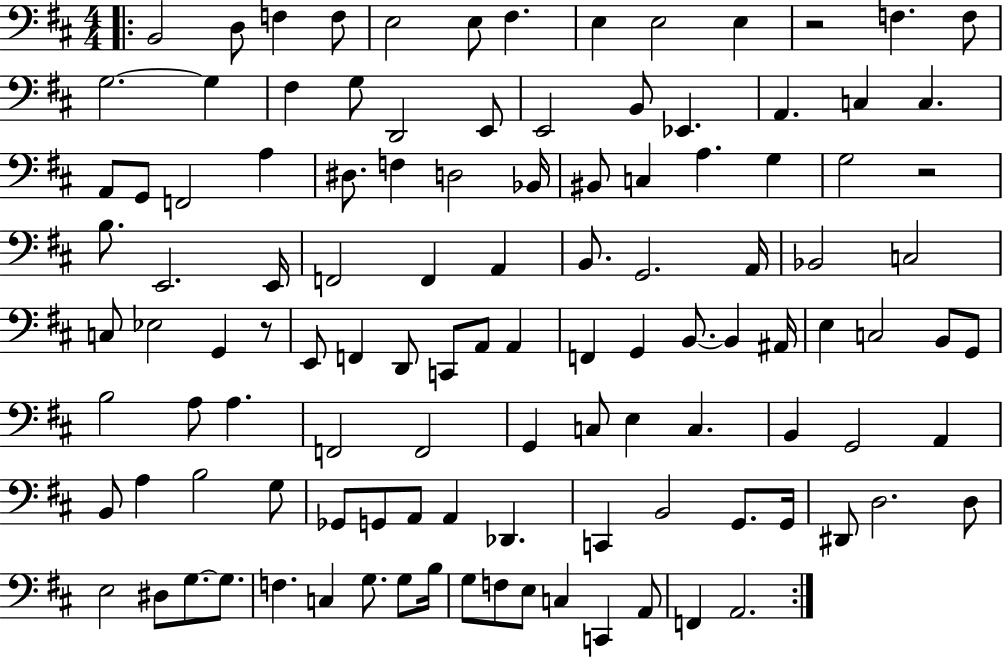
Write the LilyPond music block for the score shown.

{
  \clef bass
  \numericTimeSignature
  \time 4/4
  \key d \major
  \repeat volta 2 { \bar ".|:" b,2 d8 f4 f8 | e2 e8 fis4. | e4 e2 e4 | r2 f4. f8 | \break g2.~ g4 | fis4 g8 d,2 e,8 | e,2 b,8 ees,4. | a,4. c4 c4. | \break a,8 g,8 f,2 a4 | dis8. f4 d2 bes,16 | bis,8 c4 a4. g4 | g2 r2 | \break b8. e,2. e,16 | f,2 f,4 a,4 | b,8. g,2. a,16 | bes,2 c2 | \break c8 ees2 g,4 r8 | e,8 f,4 d,8 c,8 a,8 a,4 | f,4 g,4 b,8.~ b,4 ais,16 | e4 c2 b,8 g,8 | \break b2 a8 a4. | f,2 f,2 | g,4 c8 e4 c4. | b,4 g,2 a,4 | \break b,8 a4 b2 g8 | ges,8 g,8 a,8 a,4 des,4. | c,4 b,2 g,8. g,16 | dis,8 d2. d8 | \break e2 dis8 g8.~ g8. | f4. c4 g8. g8 b16 | g8 f8 e8 c4 c,4 a,8 | f,4 a,2. | \break }
}